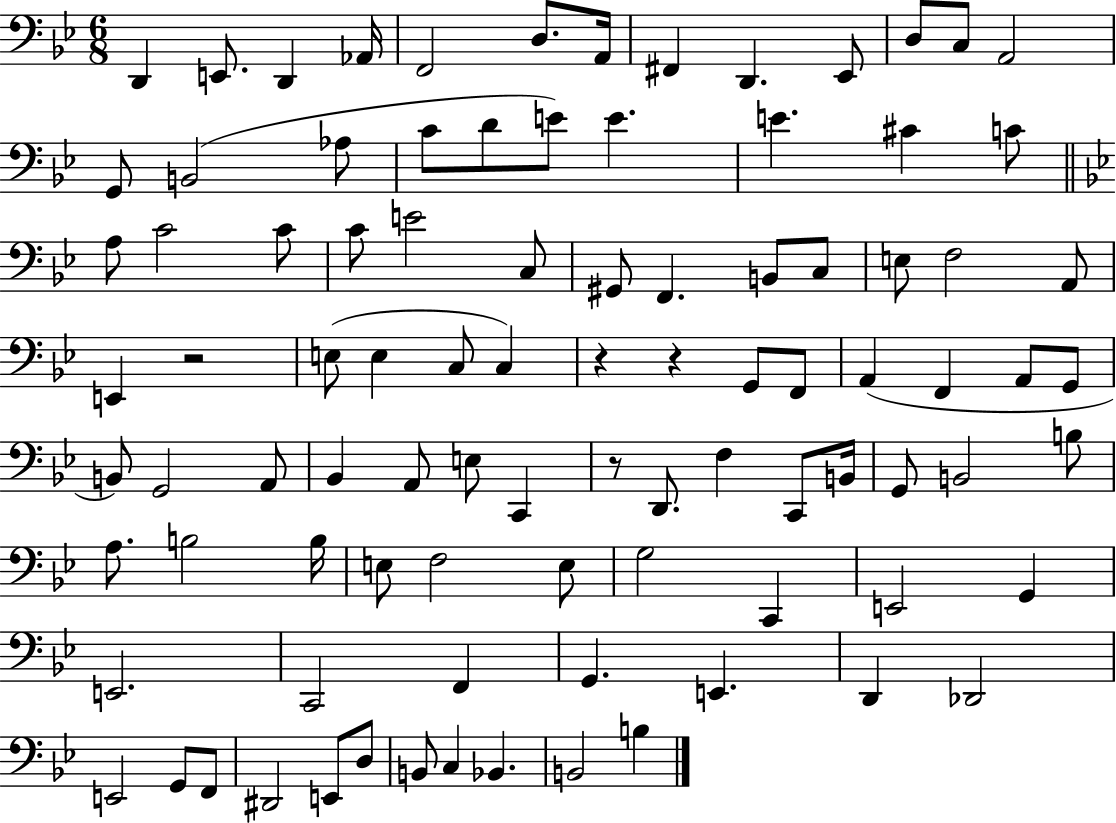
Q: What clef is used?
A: bass